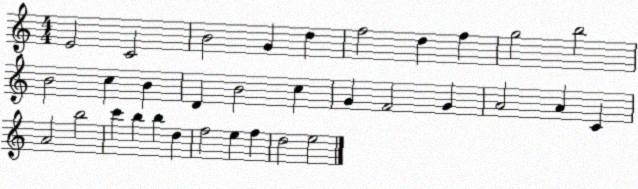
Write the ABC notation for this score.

X:1
T:
M:4/4
L:1/8
K:C
E4 C4 | B4 G2 d2 | f4 d2 f2 | g4 b4 |
B4 c2 B2 | D2 B4 c2 | G2 F4 G2 | A4 A2 C2 |
A4 b4 | c'2 b2 b2 d2 | f4 e2 f2 | d4 e4 |]